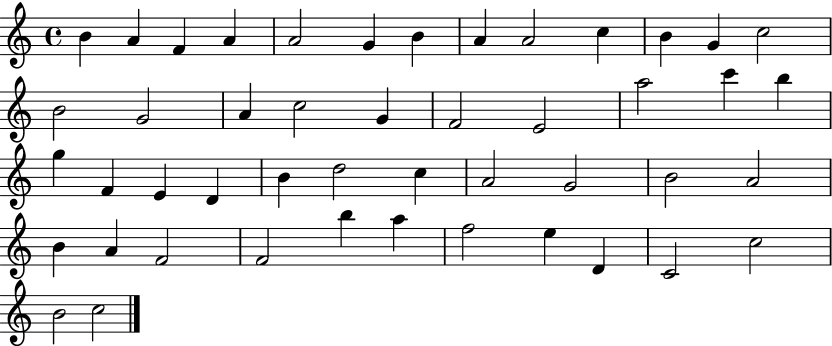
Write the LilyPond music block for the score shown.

{
  \clef treble
  \time 4/4
  \defaultTimeSignature
  \key c \major
  b'4 a'4 f'4 a'4 | a'2 g'4 b'4 | a'4 a'2 c''4 | b'4 g'4 c''2 | \break b'2 g'2 | a'4 c''2 g'4 | f'2 e'2 | a''2 c'''4 b''4 | \break g''4 f'4 e'4 d'4 | b'4 d''2 c''4 | a'2 g'2 | b'2 a'2 | \break b'4 a'4 f'2 | f'2 b''4 a''4 | f''2 e''4 d'4 | c'2 c''2 | \break b'2 c''2 | \bar "|."
}